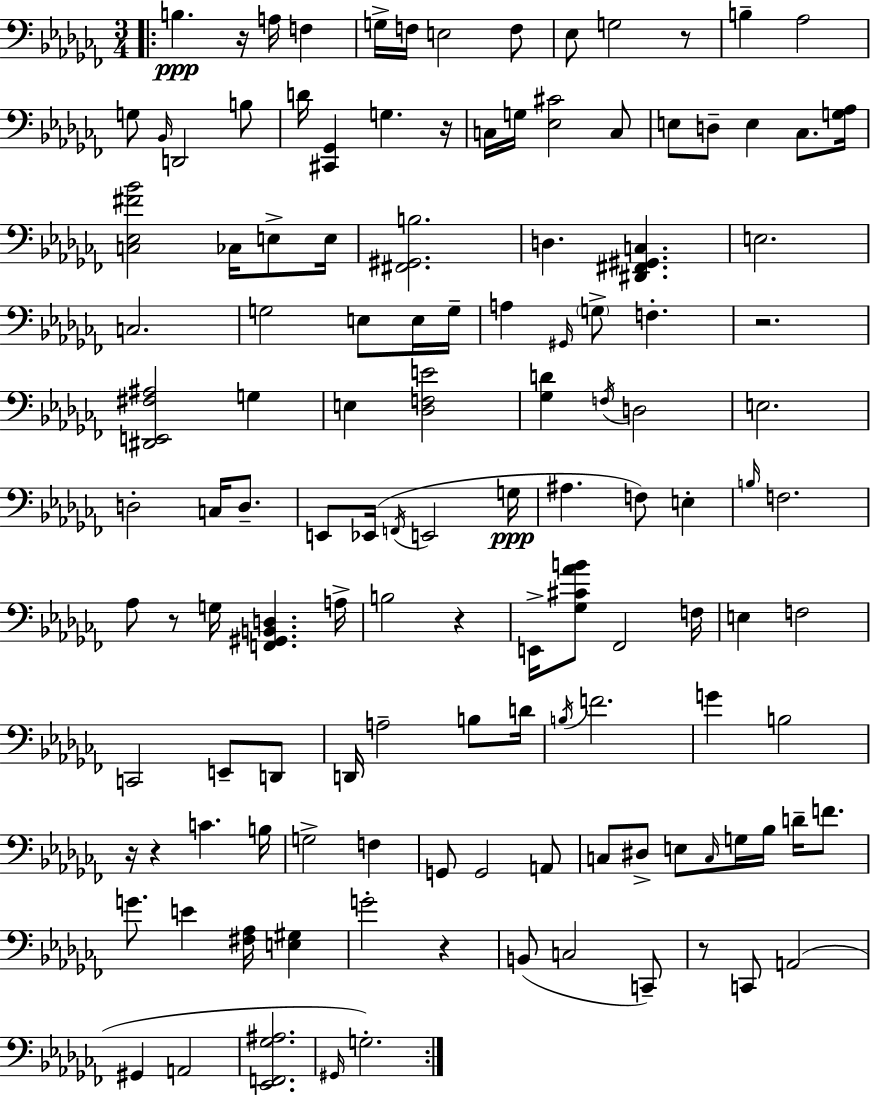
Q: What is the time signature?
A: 3/4